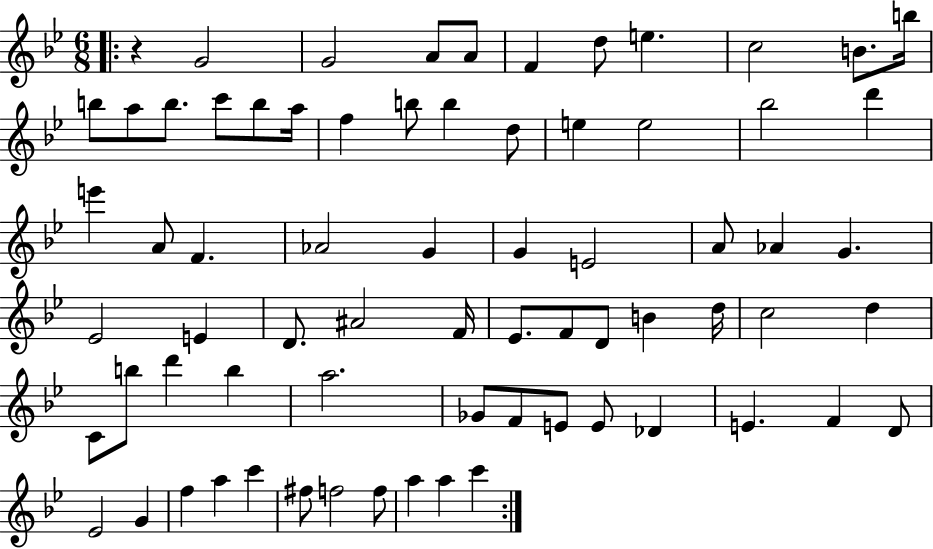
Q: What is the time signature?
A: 6/8